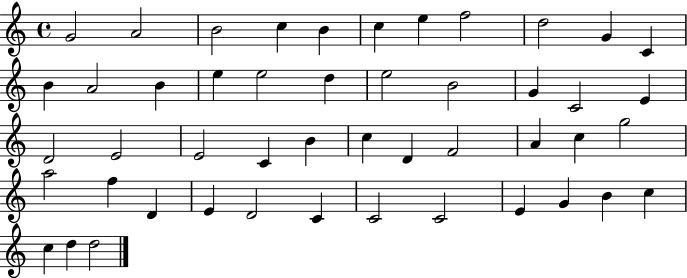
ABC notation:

X:1
T:
M:C
L:1/8
K:C
G4 A4 | B4 c2 B2 | c2 e2 f4 | d4 G2 C2 |
B2 A4 B2 | e2 e4 d2 | e4 B4 | G2 C4 E2 |
D4 E4 | E4 C2 B2 | c2 D2 F4 | A2 c2 g4 |
a4 f2 D2 | E2 D4 C2 | C4 C4 | E2 G2 B2 c2 |
c2 d2 d4 |]